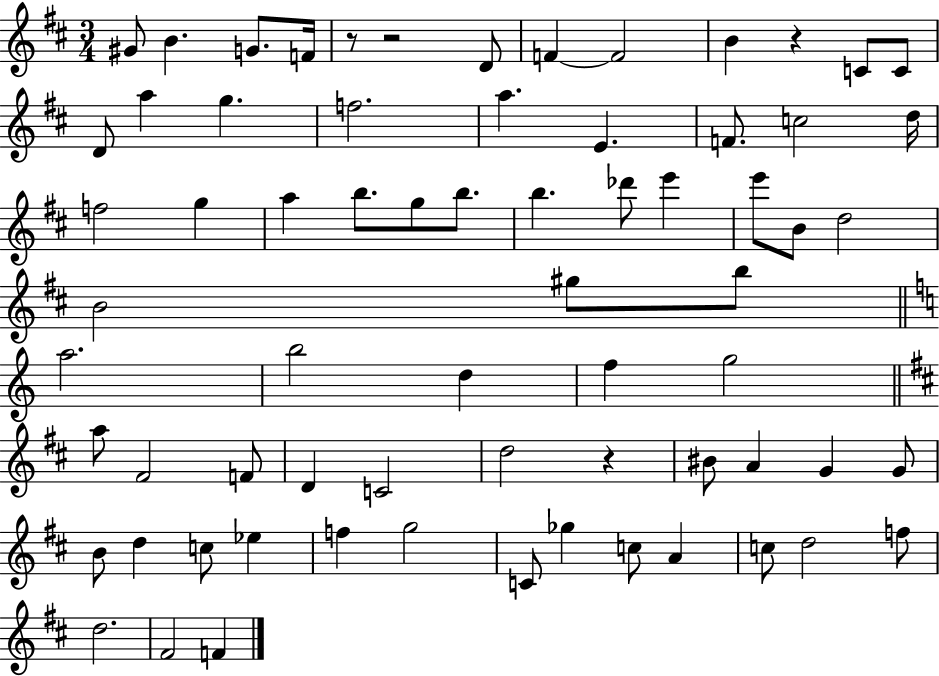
{
  \clef treble
  \numericTimeSignature
  \time 3/4
  \key d \major
  gis'8 b'4. g'8. f'16 | r8 r2 d'8 | f'4~ f'2 | b'4 r4 c'8 c'8 | \break d'8 a''4 g''4. | f''2. | a''4. e'4. | f'8. c''2 d''16 | \break f''2 g''4 | a''4 b''8. g''8 b''8. | b''4. des'''8 e'''4 | e'''8 b'8 d''2 | \break b'2 gis''8 b''8 | \bar "||" \break \key a \minor a''2. | b''2 d''4 | f''4 g''2 | \bar "||" \break \key d \major a''8 fis'2 f'8 | d'4 c'2 | d''2 r4 | bis'8 a'4 g'4 g'8 | \break b'8 d''4 c''8 ees''4 | f''4 g''2 | c'8 ges''4 c''8 a'4 | c''8 d''2 f''8 | \break d''2. | fis'2 f'4 | \bar "|."
}